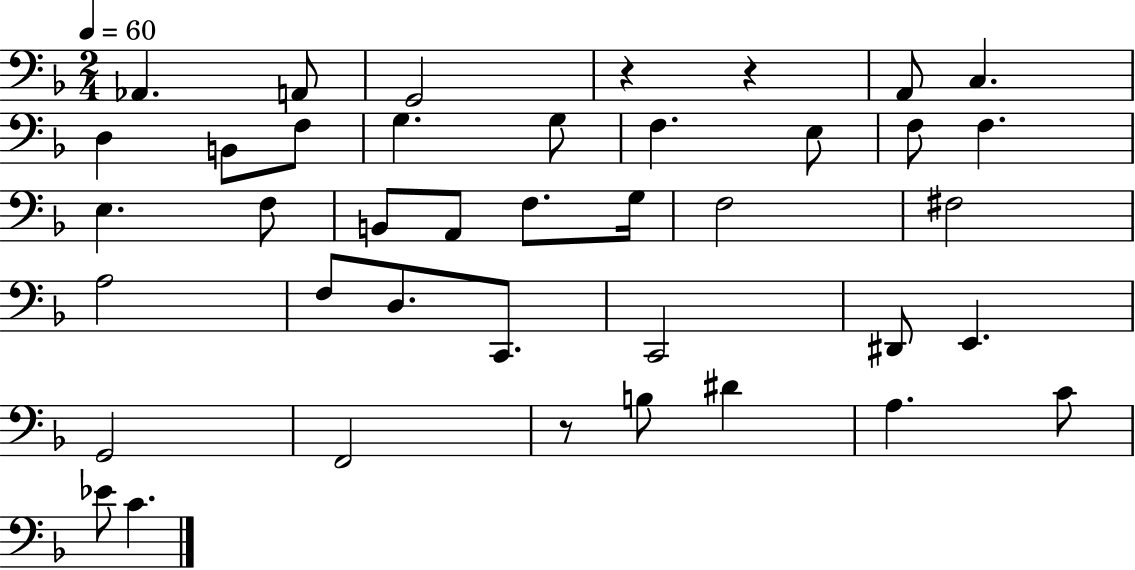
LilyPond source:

{
  \clef bass
  \numericTimeSignature
  \time 2/4
  \key f \major
  \tempo 4 = 60
  aes,4. a,8 | g,2 | r4 r4 | a,8 c4. | \break d4 b,8 f8 | g4. g8 | f4. e8 | f8 f4. | \break e4. f8 | b,8 a,8 f8. g16 | f2 | fis2 | \break a2 | f8 d8. c,8. | c,2 | dis,8 e,4. | \break g,2 | f,2 | r8 b8 dis'4 | a4. c'8 | \break ees'8 c'4. | \bar "|."
}